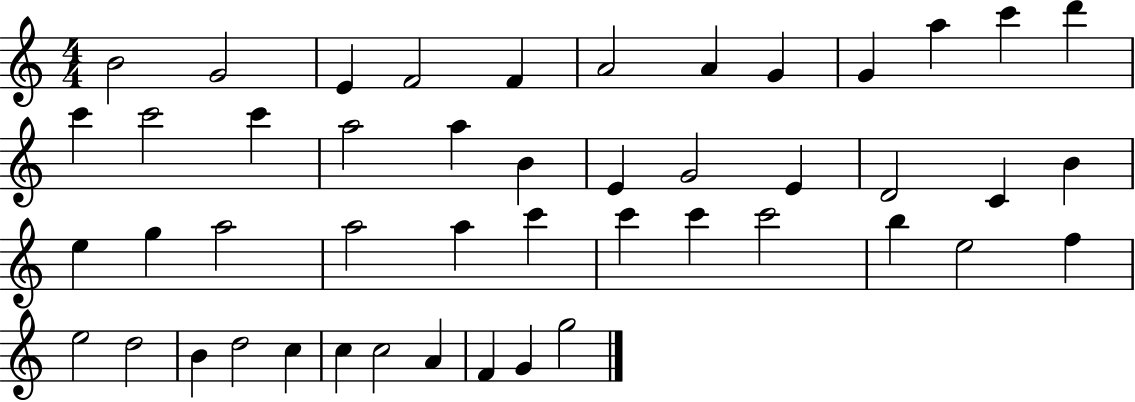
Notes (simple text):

B4/h G4/h E4/q F4/h F4/q A4/h A4/q G4/q G4/q A5/q C6/q D6/q C6/q C6/h C6/q A5/h A5/q B4/q E4/q G4/h E4/q D4/h C4/q B4/q E5/q G5/q A5/h A5/h A5/q C6/q C6/q C6/q C6/h B5/q E5/h F5/q E5/h D5/h B4/q D5/h C5/q C5/q C5/h A4/q F4/q G4/q G5/h